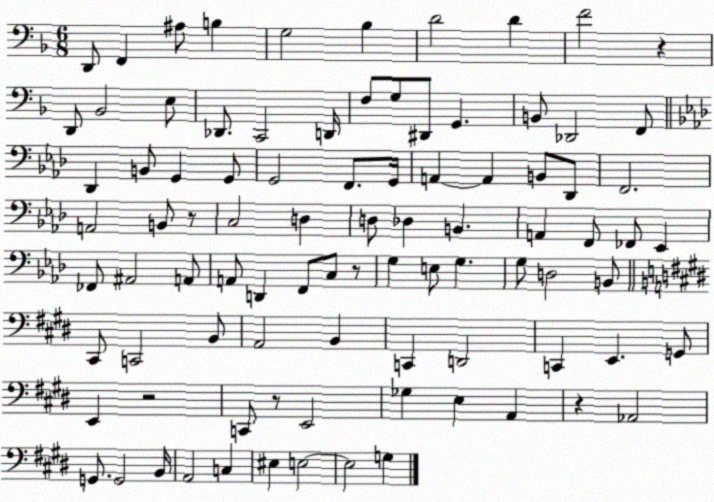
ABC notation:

X:1
T:
M:6/8
L:1/8
K:F clef=bass
D,, F,,2 ^A, =B,2 | G,4 B,2 | D4 D2 | F4 z2 |
D,, B,,4 E, | _D,,3/2 C,,4 =D,,/2 | F, G, ^D,, G,,3 | =B,, _D,,4 F,, ||
K:Ab clef=bass
D,,2 =B,, G,,2 G,, | G,,4 F,,3/2 G,,/2 | =A,,2- =A,,2 =B,, D,, | F,,6 |
=A,,4 =B,, z | C,4 =D,2 | =D, _D,2 =B,,3 | =A,,2 F,, _F,, E,,2 |
_F,, ^A,,4 =A,, | =A,, =D,,2 F,, C, z | G,2 =E, G,3 | G, =D,4 =B,, ||
K:E clef=bass
C,, =C,,4 B,, | A,,4 B,,2 | =C,,2 =D,,4 | =C,,2 E,,3 =G,, |
E,,2 z4 | =C,, z E,,4 | _G,2 E,2 A,,2 | z2 _A,,4 |
=G,,3/2 =G,,4 B,,/2 | A,,4 =C,2 | ^E,2 =E,4- | E,4 =G,2 |]